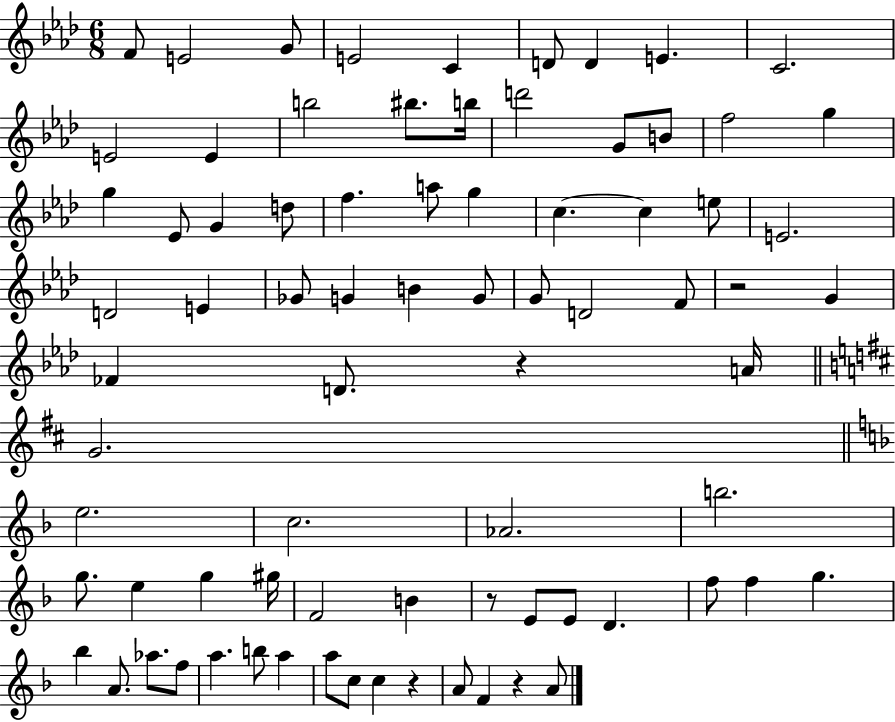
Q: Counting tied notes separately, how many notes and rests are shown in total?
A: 78